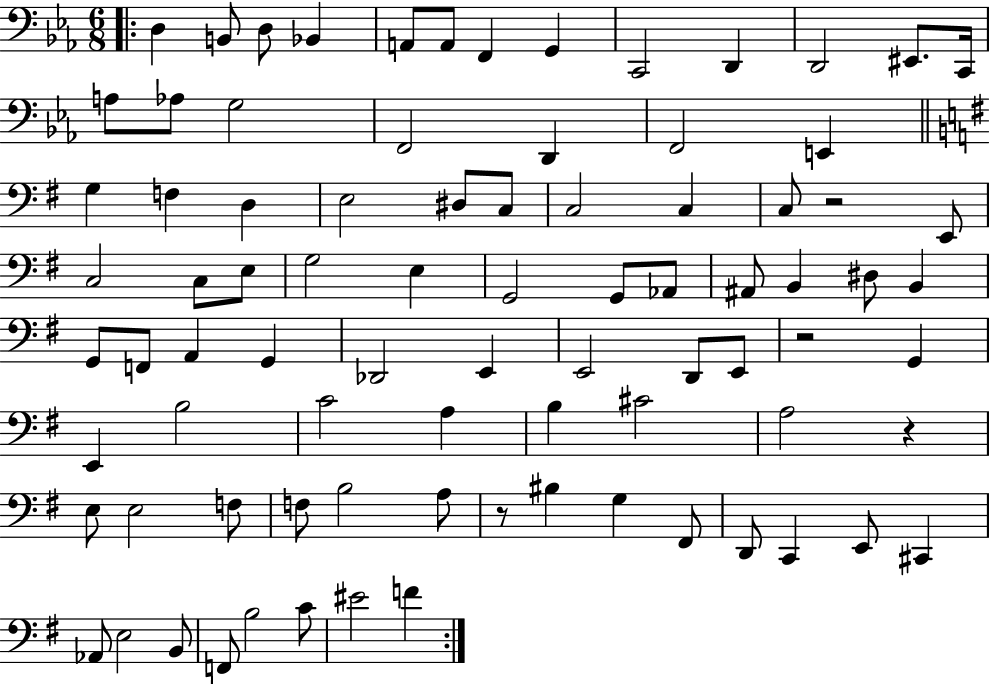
D3/q B2/e D3/e Bb2/q A2/e A2/e F2/q G2/q C2/h D2/q D2/h E#2/e. C2/s A3/e Ab3/e G3/h F2/h D2/q F2/h E2/q G3/q F3/q D3/q E3/h D#3/e C3/e C3/h C3/q C3/e R/h E2/e C3/h C3/e E3/e G3/h E3/q G2/h G2/e Ab2/e A#2/e B2/q D#3/e B2/q G2/e F2/e A2/q G2/q Db2/h E2/q E2/h D2/e E2/e R/h G2/q E2/q B3/h C4/h A3/q B3/q C#4/h A3/h R/q E3/e E3/h F3/e F3/e B3/h A3/e R/e B#3/q G3/q F#2/e D2/e C2/q E2/e C#2/q Ab2/e E3/h B2/e F2/e B3/h C4/e E#4/h F4/q